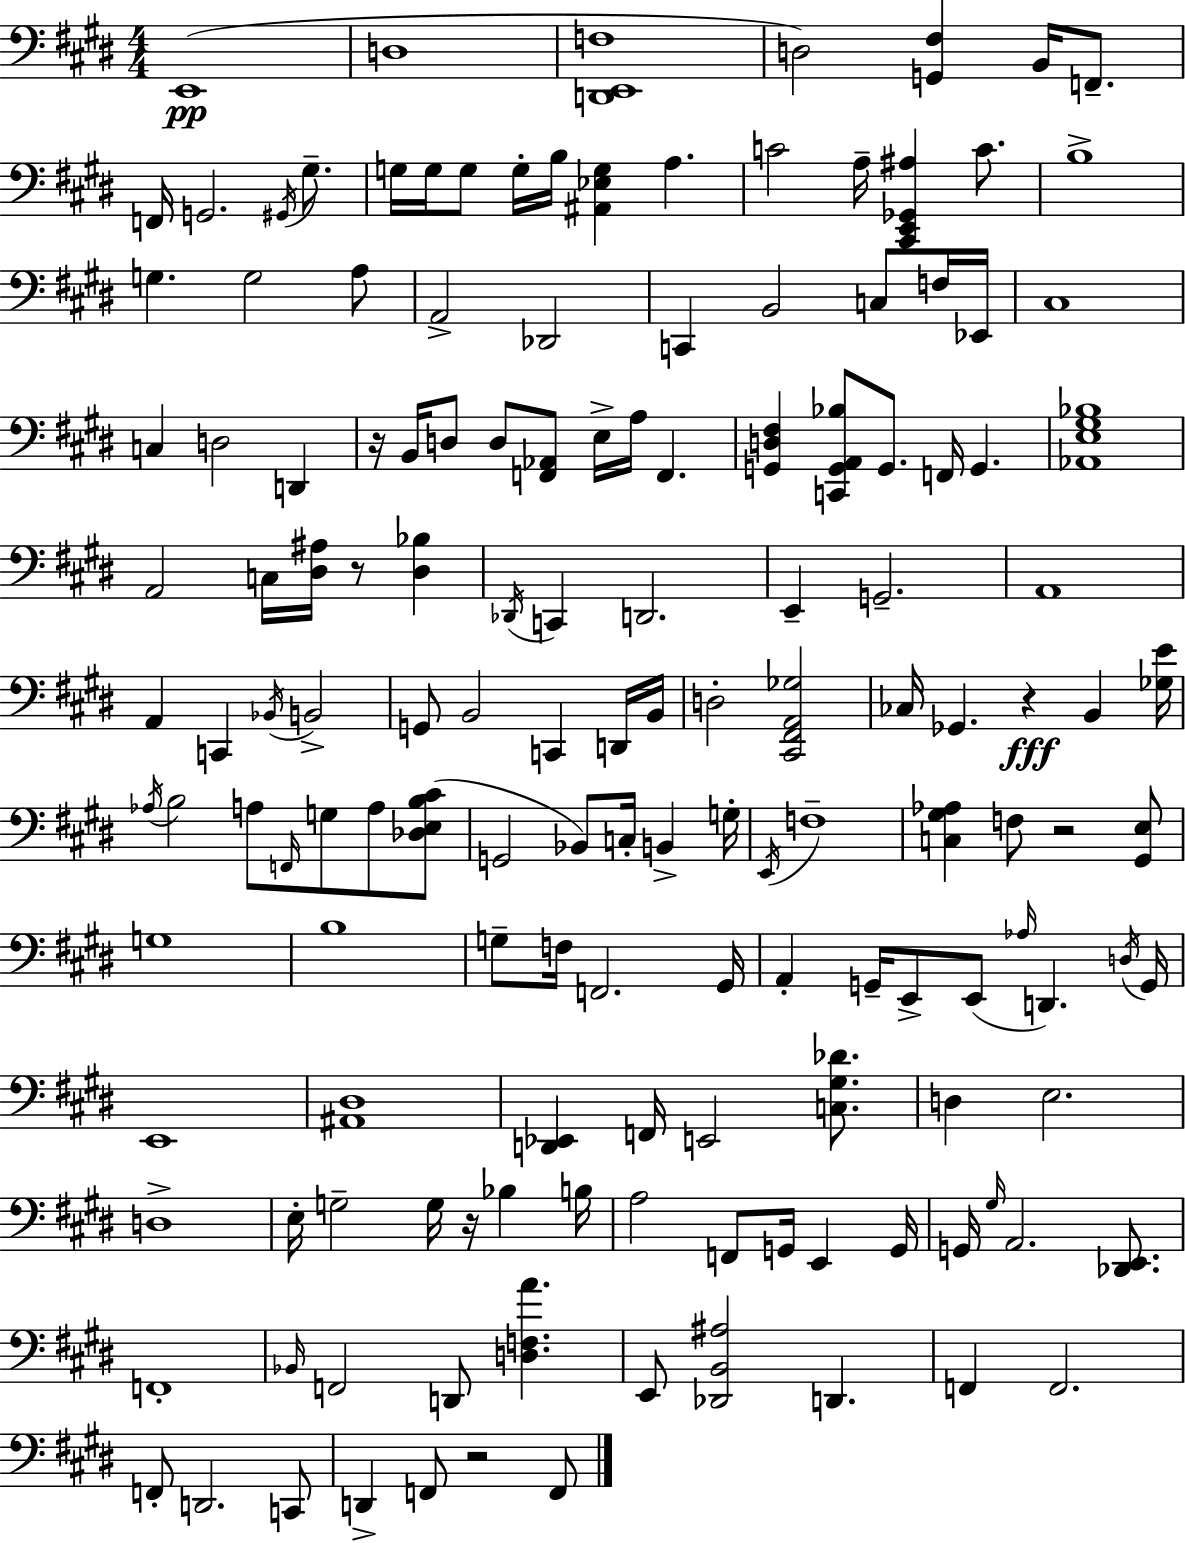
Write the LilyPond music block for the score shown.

{
  \clef bass
  \numericTimeSignature
  \time 4/4
  \key e \major
  e,1(\pp | d1 | <d, e, f>1 | d2) <g, fis>4 b,16 f,8.-- | \break f,16 g,2. \acciaccatura { gis,16 } gis8.-- | g16 g16 g8 g16-. b16 <ais, ees g>4 a4. | c'2 a16-- <cis, e, ges, ais>4 c'8. | b1-> | \break g4. g2 a8 | a,2-> des,2 | c,4 b,2 c8 f16 ees,16 | cis1 | \break c4 d2 d,4 | r16 b,16 d8 d8 <f, aes,>8 e16-> a16 f,4. | <g, d fis>4 <c, g, a, bes>8 g,8. f,16 g,4. | <aes, e gis bes>1 | \break a,2 c16 <dis ais>16 r8 <dis bes>4 | \acciaccatura { des,16 } c,4 d,2. | e,4-- g,2.-- | a,1 | \break a,4 c,4 \acciaccatura { bes,16 } b,2-> | g,8 b,2 c,4 d,16 b,16 | d2-. <cis, fis, a, ges>2 | ces16 ges,4. r4\fff b,4 <ges e'>16 | \break \acciaccatura { aes16 } b2 a8 \grace { f,16 } g8 a8 <des e b cis'>8( | g,2 bes,8) c16-. b,4-> g16-. | \acciaccatura { e,16 } f1-- | <c gis aes>4 f8 r2 <gis, e>8 | \break g1 | b1 | g8-- f16 f,2. gis,16 | a,4-. g,16-- e,8-> e,8( \grace { aes16 } d,4.) \acciaccatura { d16 } g,16 | \break e,1 | <ais, dis>1 | <d, ees,>4 f,16 e,2 <c gis des'>8. | d4 e2. | \break d1-> | e16-. g2-- g16 r16 bes4 b16 | a2 f,8 g,16 e,4 g,16 | g,16 \grace { gis16 } a,2. <des, e,>8. | \break f,1-. | \grace { bes,16 } f,2 d,8 <d f a'>4. | e,8 <des, b, ais>2 d,4. | f,4 f,2. | \break f,8-. d,2. c,8 | d,4-> f,8 r2 f,8 | \bar "|."
}